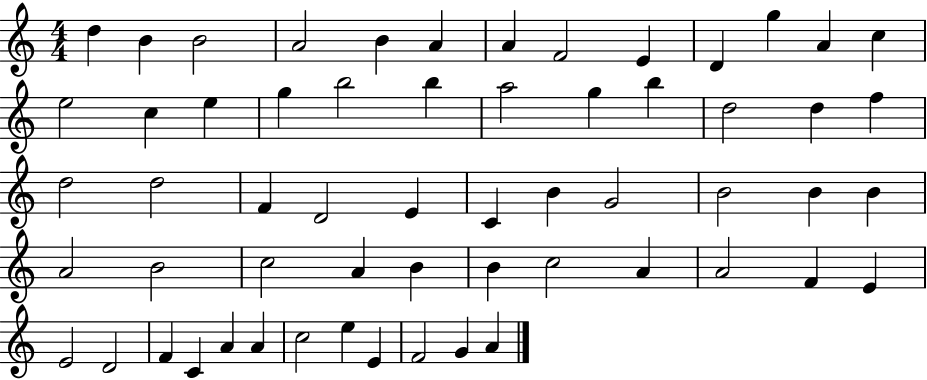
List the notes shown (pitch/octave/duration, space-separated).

D5/q B4/q B4/h A4/h B4/q A4/q A4/q F4/h E4/q D4/q G5/q A4/q C5/q E5/h C5/q E5/q G5/q B5/h B5/q A5/h G5/q B5/q D5/h D5/q F5/q D5/h D5/h F4/q D4/h E4/q C4/q B4/q G4/h B4/h B4/q B4/q A4/h B4/h C5/h A4/q B4/q B4/q C5/h A4/q A4/h F4/q E4/q E4/h D4/h F4/q C4/q A4/q A4/q C5/h E5/q E4/q F4/h G4/q A4/q